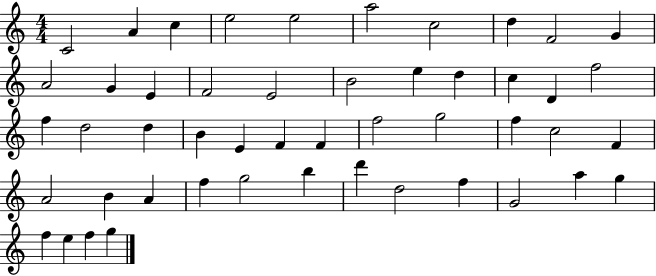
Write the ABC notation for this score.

X:1
T:
M:4/4
L:1/8
K:C
C4 A2 c2 | e4 e4 | a4 c4 | d2 F4 G2 |
A4 G2 E2 | F4 E4 | B4 e2 d2 | c2 D2 f4 |
f2 d4 d2 | B2 E2 F2 F2 | f4 g4 | f2 c4 F2 |
A4 B2 A2 | f2 g4 b2 | d'2 d4 f2 | G4 a2 g2 |
f2 e2 f2 g2 |]